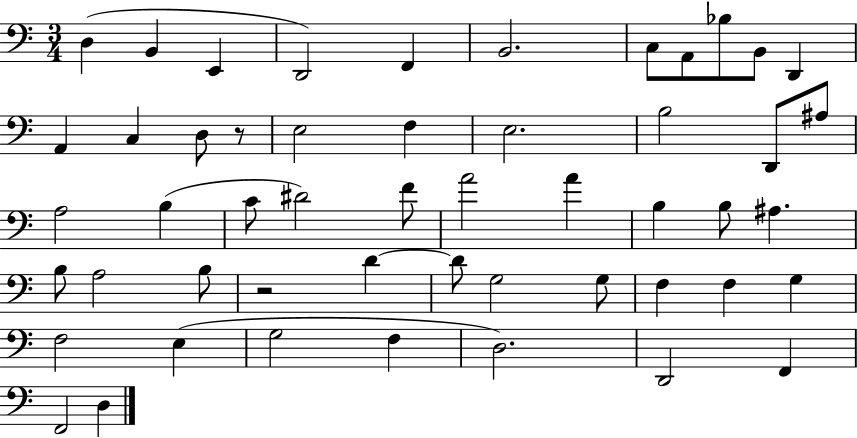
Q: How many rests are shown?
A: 2